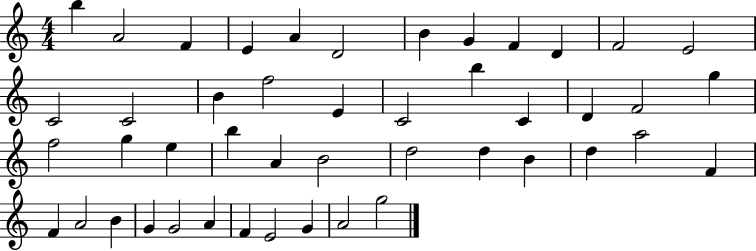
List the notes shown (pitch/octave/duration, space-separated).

B5/q A4/h F4/q E4/q A4/q D4/h B4/q G4/q F4/q D4/q F4/h E4/h C4/h C4/h B4/q F5/h E4/q C4/h B5/q C4/q D4/q F4/h G5/q F5/h G5/q E5/q B5/q A4/q B4/h D5/h D5/q B4/q D5/q A5/h F4/q F4/q A4/h B4/q G4/q G4/h A4/q F4/q E4/h G4/q A4/h G5/h